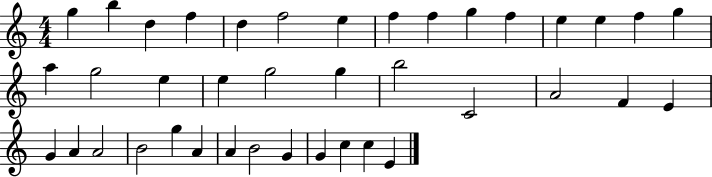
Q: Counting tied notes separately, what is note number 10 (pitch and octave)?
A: G5